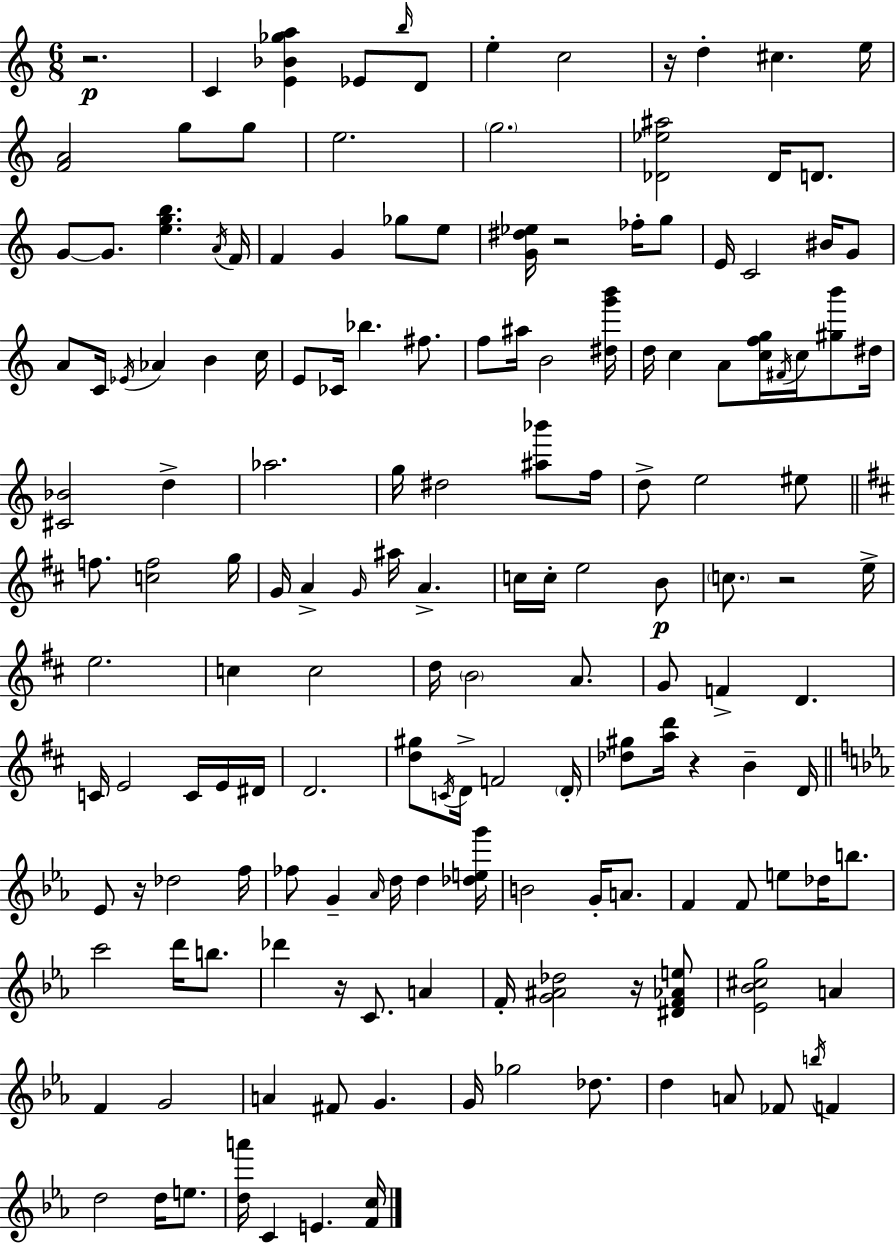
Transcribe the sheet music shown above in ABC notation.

X:1
T:
M:6/8
L:1/8
K:C
!p!z6 | C2 [E_B_ga]2 _E {=b/2} D | .e2 c4 | z/2 .d2 ^c3 e/2 |
[FA]4 g g | e6 | g6 | [_D_e^a]4 _D/2 =D3/2 |
G- G3/2 [egb]3 {/A/2} F/2 | F2 G2 _g e | [G^d_e]/2 z4 ._f/2 g | E/2 C4 ^B/2 G |
A C/2 {/_E/2} _A2 B2 c/2 | E _C/2 _b3 ^f3/2 | f ^a/2 B4 [^dg'b']/2 | d/2 c2 A [cfg]/2 {/^F/2} c/2 [^gb'] ^d/2 |
[^C_B]4 !accent!d2 | _a6 | g/2 ^d4 [^a_b'] f/2 | !accent!d e4 ^e ||
K:D
=f3/2 [=c=f]4 g/2 | G/2 !accent!A2 {G/2} ^a/2 !accent!=A3 | =c/2 .=c/2 e4 !p!B | =c3/2 z4 !accent!e/2 |
e6 | =c2 =c4 | d/2 B4 A3/2 | G !accent!=F2 D3 |
=C/2 E4 =C/2 E/2 ^D/2 | D6 | [d^g] {/=C/2} !accent!D/2 =F4 .D/2 | [_d^g] [a=d']/2 z2 !tenuto!B2 =D/2 ||
K:Eb
E z/2 _d4 f/2 | _f !tenuto!G2 {A/2} d/2 d2 [_d=eg']/2 | =B4 .G/2 =A3/2 | F2 F =e _d/2 =b3/2 |
c'4 d'/2 =b3/2 | _d'2 z/2 C3/2 =A2 | .F/2 [G^A_d]4 z/2 [^DF_A=e] | [EB^cg]4 =A2 |
F2 G4 | =A2 ^F G3 | G/2 _g4 _d3/2 | d2 =A _F {/=b/2} =F2 |
d4 d/2 =e3/2 | [d=a']/2 C2 =E3 [Fc]/2 |]